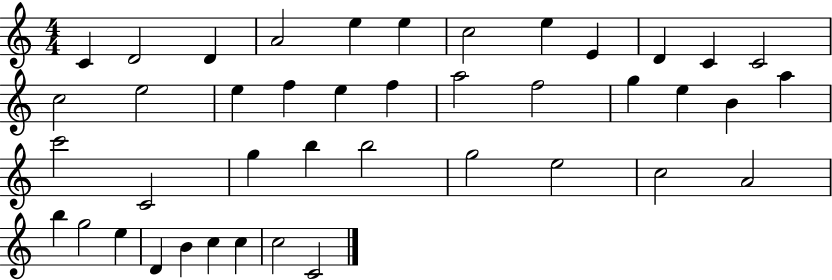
X:1
T:
M:4/4
L:1/8
K:C
C2 D4 D2 | A4 e2 e2 | c4 e2 E2 | D2 C2 C4 |
c4 e4 | e2 f2 e2 f2 | a4 f4 | g2 e2 B2 a2 |
c'4 C4 | g2 b2 b4 | g4 e4 | c4 A4 |
b2 g4 e2 | D2 B2 c2 c2 | c4 C4 |]